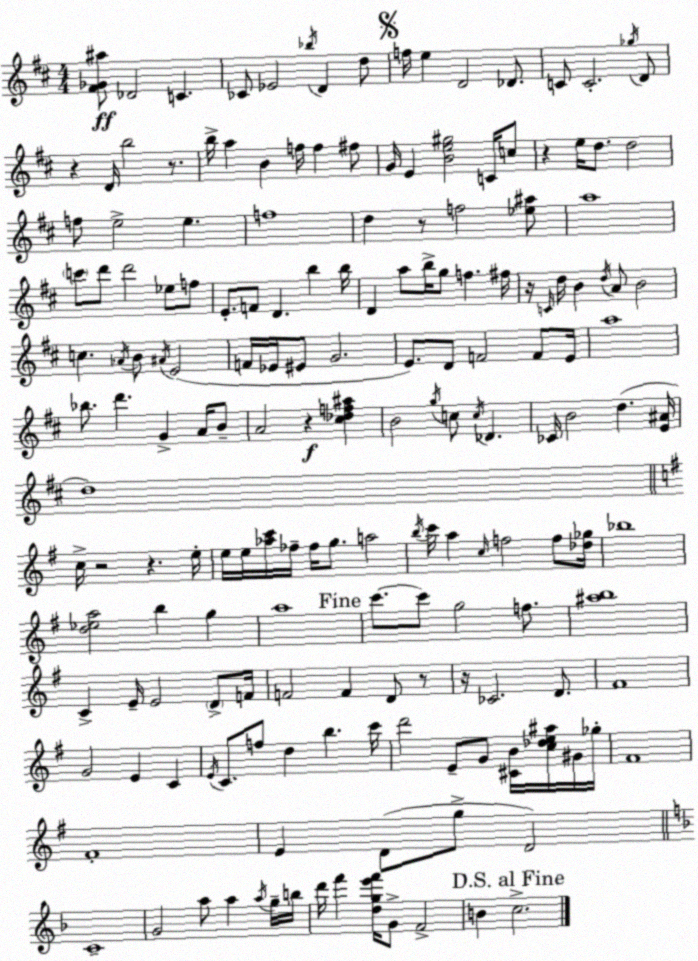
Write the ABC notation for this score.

X:1
T:
M:4/4
L:1/8
K:D
!ff![F_G^a] _D4 =C3 | _C _E4 {/_b/2} D2 d !segno!| =f/2 e2 D4 _D3/2 | =C .=C6 {/_g/2} D |
z2 D/2 b4 z3/2 | !accent!b/2 a2 B2 =f/2 =f2 ^f | G/2 E2 [Be^g]4 =C/2 =c | z2 e/2 d3/2 d4 |
=f !accent!e4 e3 | =f8 | d2 z =f4 [_e^a] | a8 |
=c' d' d'4 _e =f | .E3/2 =F D3 b2 b/2 | D2 a !accent!b/2 g =f3 ^f/2 | z/2 {=C/2} d/2 B2 {/d/2} A B4 |
=c3 {/_A/2} B {/^A/2} (E4 | =F/2 _E/2 ^E G6 | E3/2) D =F4 =F E/2 | a8 |
_b3/2 d'3 !accent!G2 A/2 !tenuto!=B | A4 !f!z2 [c_d=f^a]2 | B4 {/g/2} =c {/=c/2} _D3 | _C/2 B4 (d3 [E^A]/2 |
d8) ||
K:Em
!accent!c/2 z4 z3 .e/2 | e/2 e/2 [_ac']/2 !tenuto!_f/2 _f/2 g3/2 =a4 | {/b/2} c'/2 a2 {c/2} =f4 =f [_d_g]/2 | _b8 |
[d_ea]4 b2 g2 | a8 "^Fine"| c'3/2- c' g4 =f3/2 | [^ab]8 |
!accent!C2 !tenuto!E/2 E4 !accent!D =F/2 | =F4 =F2 D z | z/2 _C6 D3/2 | F8 |
G4 E2 C2 | {/E/2} C3/2 =f d2 b3 c'/2 | d'4 !tenuto!E G [^CB]/2 [=c_de^a]/2 ^G/2 ._g/2 | F8 |
.F8 | E2 (D !accent!g D4) ||
K:F
!tenuto!C8 | G4 a a2 {/a/2} !tenuto!g/2 =b/2 | d'/2 f'2 [dge'f']/2 !accent!G !accent!F4 | =B2 !accent!c6 "^D.S. al Fine"|]